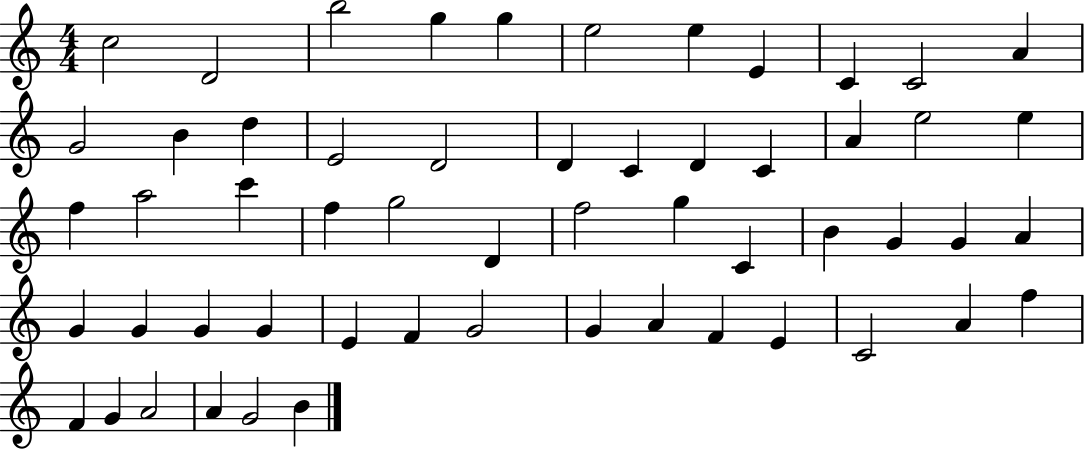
{
  \clef treble
  \numericTimeSignature
  \time 4/4
  \key c \major
  c''2 d'2 | b''2 g''4 g''4 | e''2 e''4 e'4 | c'4 c'2 a'4 | \break g'2 b'4 d''4 | e'2 d'2 | d'4 c'4 d'4 c'4 | a'4 e''2 e''4 | \break f''4 a''2 c'''4 | f''4 g''2 d'4 | f''2 g''4 c'4 | b'4 g'4 g'4 a'4 | \break g'4 g'4 g'4 g'4 | e'4 f'4 g'2 | g'4 a'4 f'4 e'4 | c'2 a'4 f''4 | \break f'4 g'4 a'2 | a'4 g'2 b'4 | \bar "|."
}